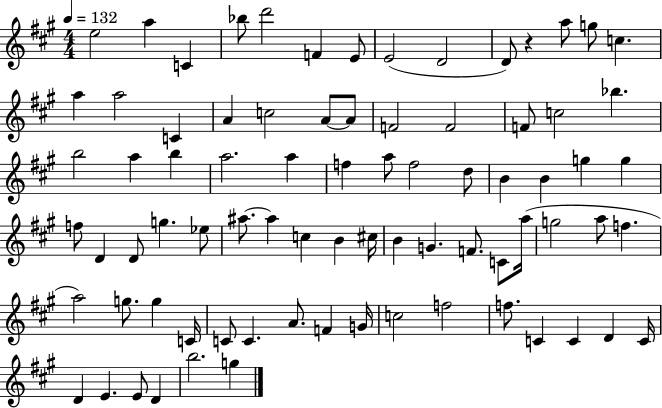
X:1
T:
M:4/4
L:1/8
Q:1/4=132
K:A
e4 a2 =C2 | _b d'4 =F2 E | (E4 D4 | D) z2 a =g =c3 |
a2 a4 =C2 | A2 =c4 A- A | =F4 =F4 | =F =c4 _b3 |
b4 a2 b2 | a6 a2 | =f2 a =f4 d | B2 B2 =g2 =g2 |
=f D2 D =g3 _e | ^a3/2- ^a2 =c2 B2 ^c/2 | B2 =G3 =F3/2 =C (a/2 | =g4 a =f3 |
a4) =g3/2 =g2 =C/2 | =C =C3 A3/2 =F2 =G/2 | =c4 =f4 | =f3/2 =C2 =C2 D2 =C/2 |
D2 E3 E D2 | b6 =g2 |]